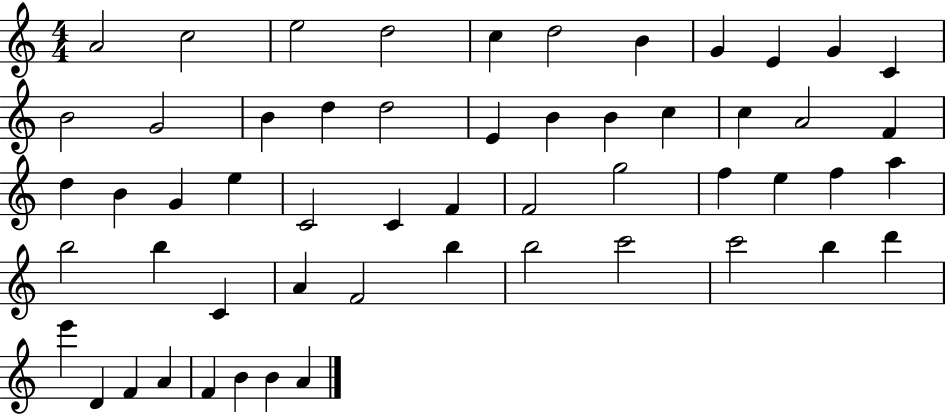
{
  \clef treble
  \numericTimeSignature
  \time 4/4
  \key c \major
  a'2 c''2 | e''2 d''2 | c''4 d''2 b'4 | g'4 e'4 g'4 c'4 | \break b'2 g'2 | b'4 d''4 d''2 | e'4 b'4 b'4 c''4 | c''4 a'2 f'4 | \break d''4 b'4 g'4 e''4 | c'2 c'4 f'4 | f'2 g''2 | f''4 e''4 f''4 a''4 | \break b''2 b''4 c'4 | a'4 f'2 b''4 | b''2 c'''2 | c'''2 b''4 d'''4 | \break e'''4 d'4 f'4 a'4 | f'4 b'4 b'4 a'4 | \bar "|."
}